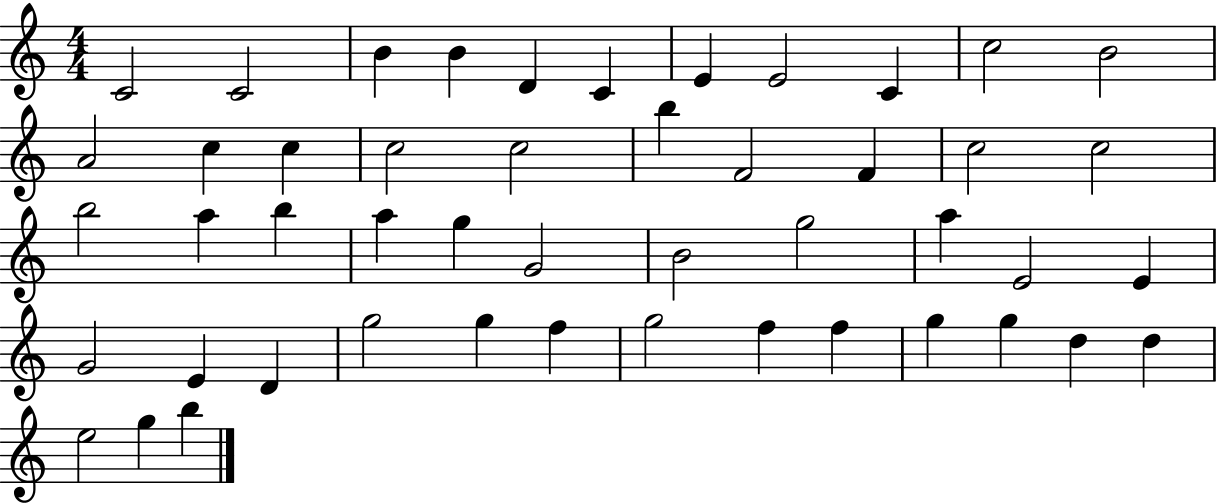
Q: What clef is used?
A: treble